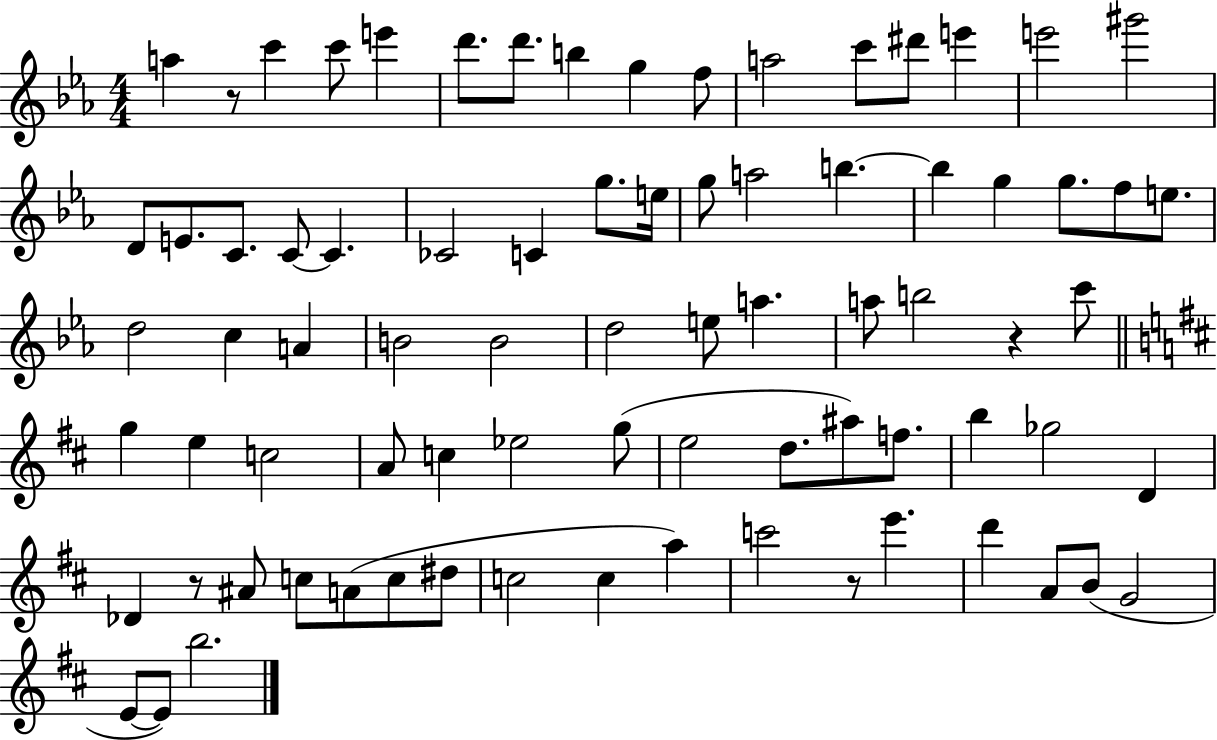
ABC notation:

X:1
T:
M:4/4
L:1/8
K:Eb
=a2 z c'2 c' =e'2 | d'3/2 d'3/2 =b2 g2 f | =a4 c' ^d' =e'2 | =e'4 ^g'4 |
D =E3/2 C3/2 C- C3 | _C4 =C2 g3/2 =e/2 | g =a4 =b3- | =b2 g2 g3/2 f =e3/2 |
d4 c2 =A2 | =B4 =B4 | d4 =e =a3 | =a =b4 z2 c' ||
K:Bm
g2 e2 =c4 | A =c2 _e4 (g | e4 d3/2 ^a) =f3/2 | b2 _g4 D2 |
_D2 z ^A =c (=A =c ^d | =c4 =c2 a2) | =c'4 z e'3 | d'2 A (B G4 |
E- E) b6 |]